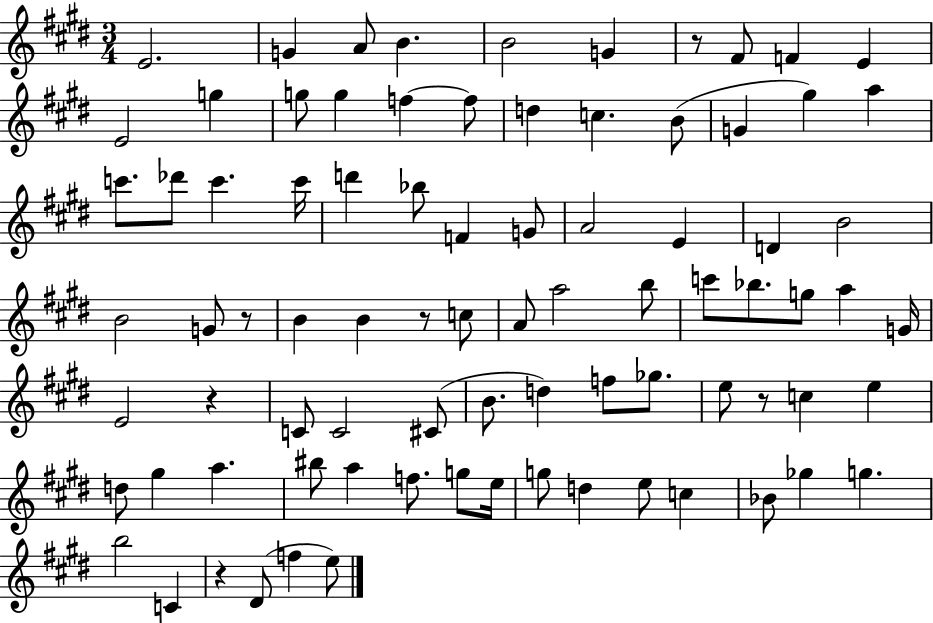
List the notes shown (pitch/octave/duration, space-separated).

E4/h. G4/q A4/e B4/q. B4/h G4/q R/e F#4/e F4/q E4/q E4/h G5/q G5/e G5/q F5/q F5/e D5/q C5/q. B4/e G4/q G#5/q A5/q C6/e. Db6/e C6/q. C6/s D6/q Bb5/e F4/q G4/e A4/h E4/q D4/q B4/h B4/h G4/e R/e B4/q B4/q R/e C5/e A4/e A5/h B5/e C6/e Bb5/e. G5/e A5/q G4/s E4/h R/q C4/e C4/h C#4/e B4/e. D5/q F5/e Gb5/e. E5/e R/e C5/q E5/q D5/e G#5/q A5/q. B#5/e A5/q F5/e. G5/e E5/s G5/e D5/q E5/e C5/q Bb4/e Gb5/q G5/q. B5/h C4/q R/q D#4/e F5/q E5/e